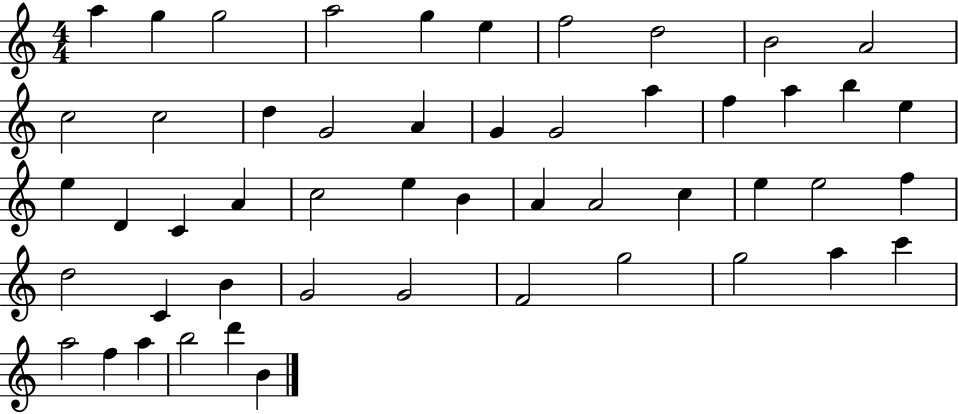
A5/q G5/q G5/h A5/h G5/q E5/q F5/h D5/h B4/h A4/h C5/h C5/h D5/q G4/h A4/q G4/q G4/h A5/q F5/q A5/q B5/q E5/q E5/q D4/q C4/q A4/q C5/h E5/q B4/q A4/q A4/h C5/q E5/q E5/h F5/q D5/h C4/q B4/q G4/h G4/h F4/h G5/h G5/h A5/q C6/q A5/h F5/q A5/q B5/h D6/q B4/q